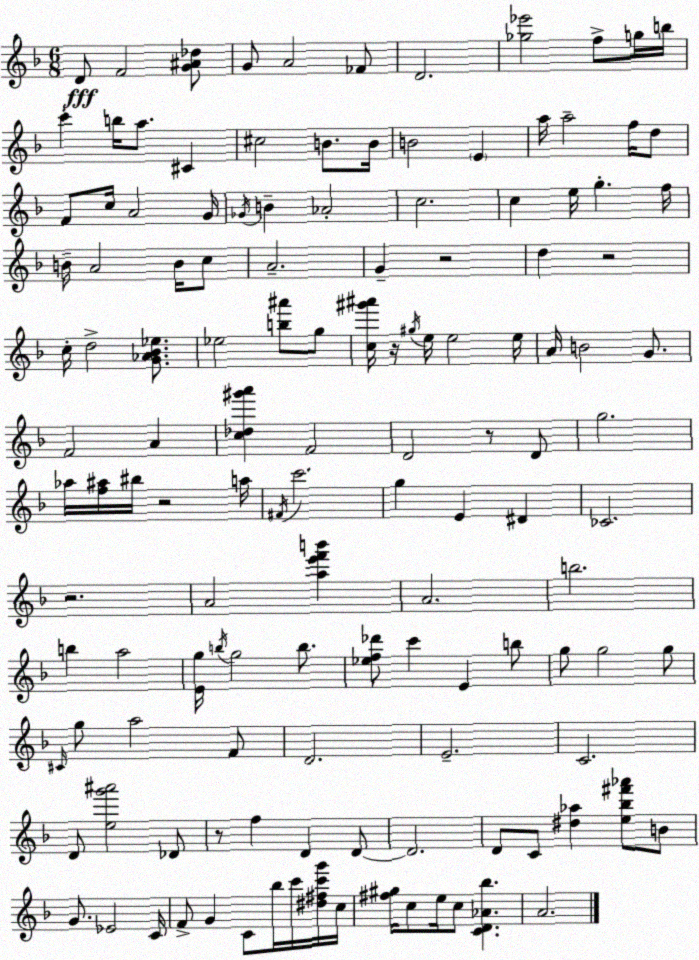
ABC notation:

X:1
T:
M:6/8
L:1/8
K:F
!fff!D F4 [G^A_d] | G A4 _F | D6 | [_g_e']4 !accent!f =g/2 =b/2 |
.c'2 =b/2 a3/2 ^C2 | ^c4 =B3/2 =B/2 | =B4 E2 | a/2 !tenuto!a4 f/2 d |
F c/2 A4 G/2 | {/_G/2} !tenuto!=B2 ._A4 | c6 | c2 e/2 .g3 f/2 |
!tenuto!=B/2 A4 =B/2 c | !tenuto!A6 | !tenuto!G2 z4 | d2 z4 |
.c/2 !accent!d4 [G_AB_e]3/2 | _e4 [=b^a'] g | [c^g'^a']/2 z/2 {/^g/2} e/2 e4 e/2 | A/2 =B4 G3/2 |
F4 A2 | [c_d^g'a']2 F4 | D4 z D | g6 |
_a/2 [f^a]/2 ^b/2 z4 =a/2 | {/^F/2} c'6 | g2 E2 ^D2 | _C6 |
z6 | A4 [ae'f'=b']2 | A6 | =b6 |
=b2 a4 | [Eg]/2 {/=b/2} g4 =b3/2 | [_ef_d'] c'2 =E2 =b | g g4 g |
{^C/2} g a4 F | D6 | !tenuto!E6 | C6 |
D [eg'^a']4 _D | z f2 D2 D- | D6 | D C [^d_a]2 [eb^f'_a'] =B |
G3/2 _E4 C/2 | !accent!F G2 C b/2 c'/2 [^d^fc'g']/2 c/2 | [^f^g]/2 c e/2 c [CD_Ab]3 | A6 |]